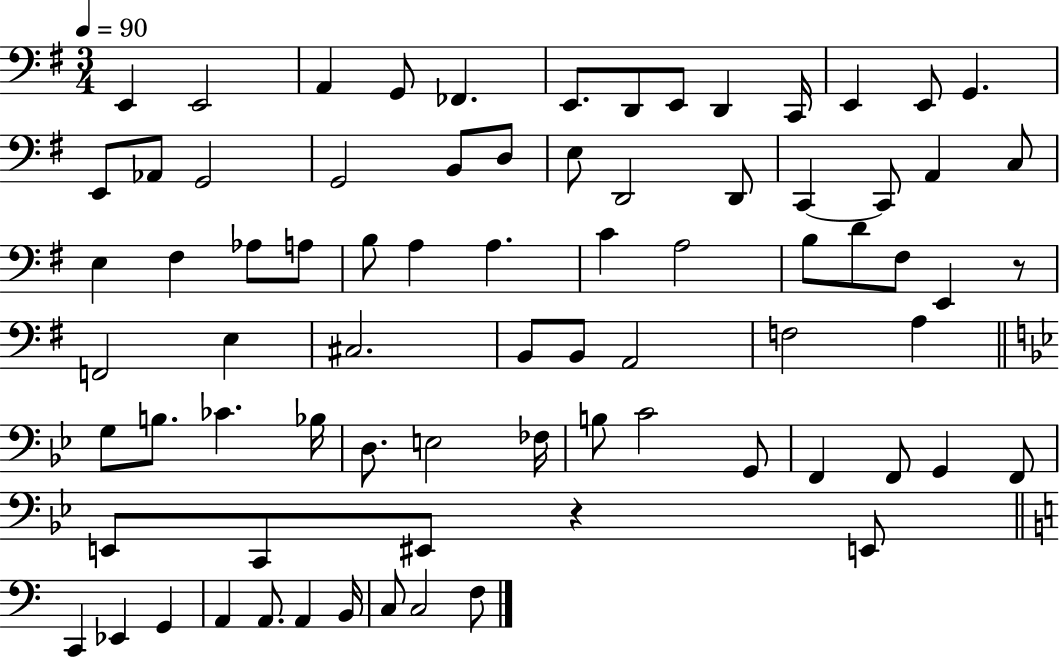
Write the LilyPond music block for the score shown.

{
  \clef bass
  \numericTimeSignature
  \time 3/4
  \key g \major
  \tempo 4 = 90
  e,4 e,2 | a,4 g,8 fes,4. | e,8. d,8 e,8 d,4 c,16 | e,4 e,8 g,4. | \break e,8 aes,8 g,2 | g,2 b,8 d8 | e8 d,2 d,8 | c,4~ c,8 a,4 c8 | \break e4 fis4 aes8 a8 | b8 a4 a4. | c'4 a2 | b8 d'8 fis8 e,4 r8 | \break f,2 e4 | cis2. | b,8 b,8 a,2 | f2 a4 | \break \bar "||" \break \key g \minor g8 b8. ces'4. bes16 | d8. e2 fes16 | b8 c'2 g,8 | f,4 f,8 g,4 f,8 | \break e,8 c,8 eis,8 r4 e,8 | \bar "||" \break \key c \major c,4 ees,4 g,4 | a,4 a,8. a,4 b,16 | c8 c2 f8 | \bar "|."
}